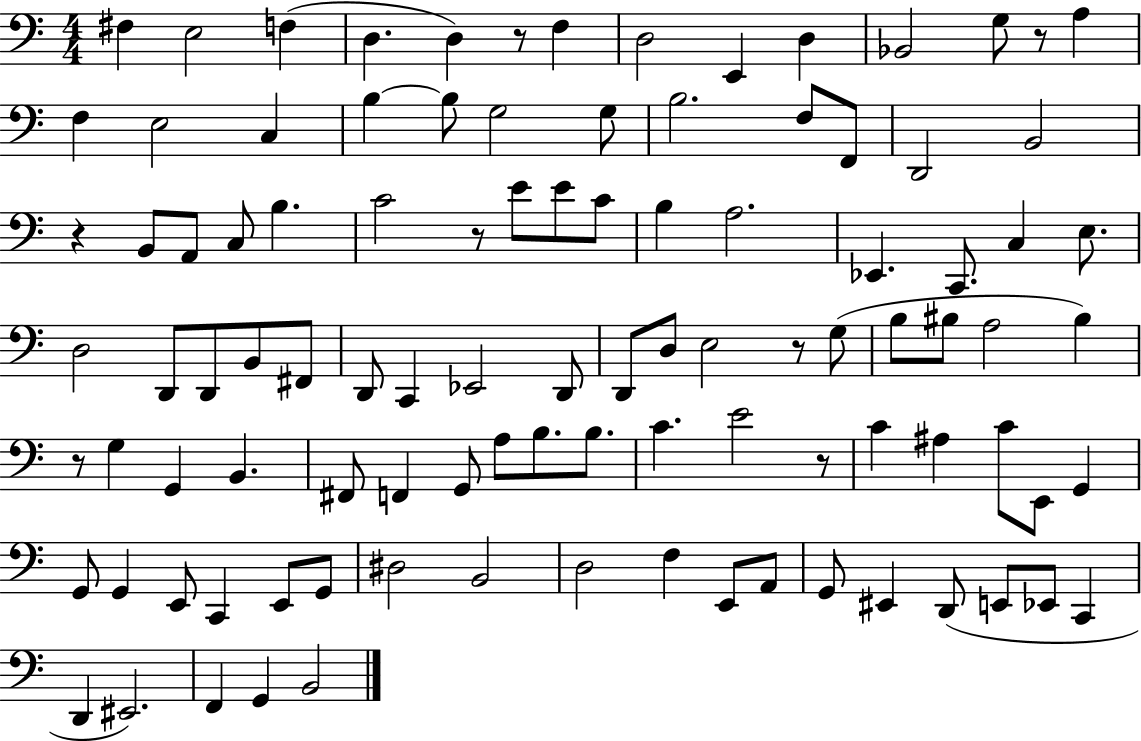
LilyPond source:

{
  \clef bass
  \numericTimeSignature
  \time 4/4
  \key c \major
  fis4 e2 f4( | d4. d4) r8 f4 | d2 e,4 d4 | bes,2 g8 r8 a4 | \break f4 e2 c4 | b4~ b8 g2 g8 | b2. f8 f,8 | d,2 b,2 | \break r4 b,8 a,8 c8 b4. | c'2 r8 e'8 e'8 c'8 | b4 a2. | ees,4. c,8. c4 e8. | \break d2 d,8 d,8 b,8 fis,8 | d,8 c,4 ees,2 d,8 | d,8 d8 e2 r8 g8( | b8 bis8 a2 bis4) | \break r8 g4 g,4 b,4. | fis,8 f,4 g,8 a8 b8. b8. | c'4. e'2 r8 | c'4 ais4 c'8 e,8 g,4 | \break g,8 g,4 e,8 c,4 e,8 g,8 | dis2 b,2 | d2 f4 e,8 a,8 | g,8 eis,4 d,8( e,8 ees,8 c,4 | \break d,4 eis,2.) | f,4 g,4 b,2 | \bar "|."
}